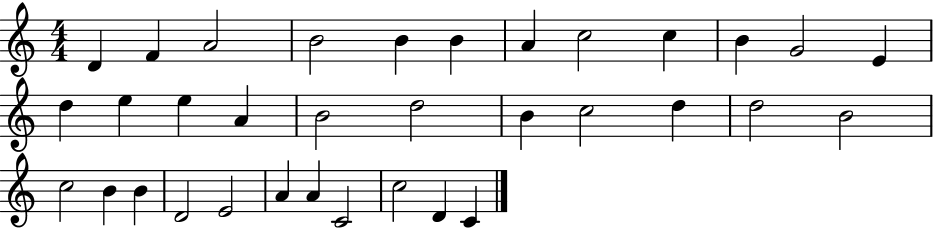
X:1
T:
M:4/4
L:1/8
K:C
D2 F2 A4 | B4 B2 B2 | A2 c4 c2 | B2 G4 E2 |
d2 e2 e2 A2 | B4 d4 | B2 c4 d2 | d4 B4 |
c4 B2 B2 | D4 E4 | A2 A2 C4 | c4 D2 C2 |]